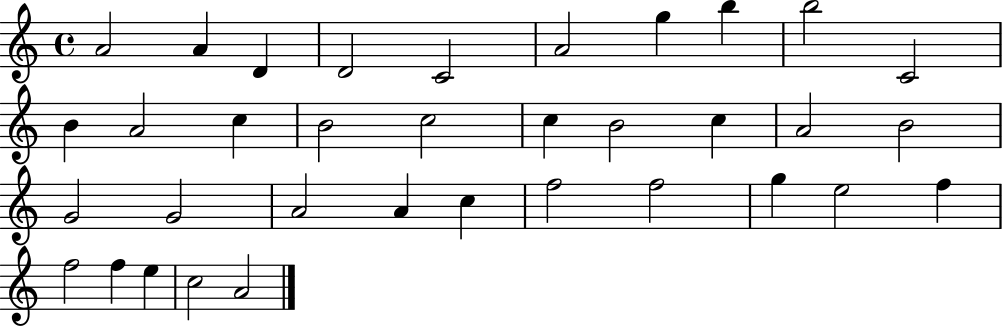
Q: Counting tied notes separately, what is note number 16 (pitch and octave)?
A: C5